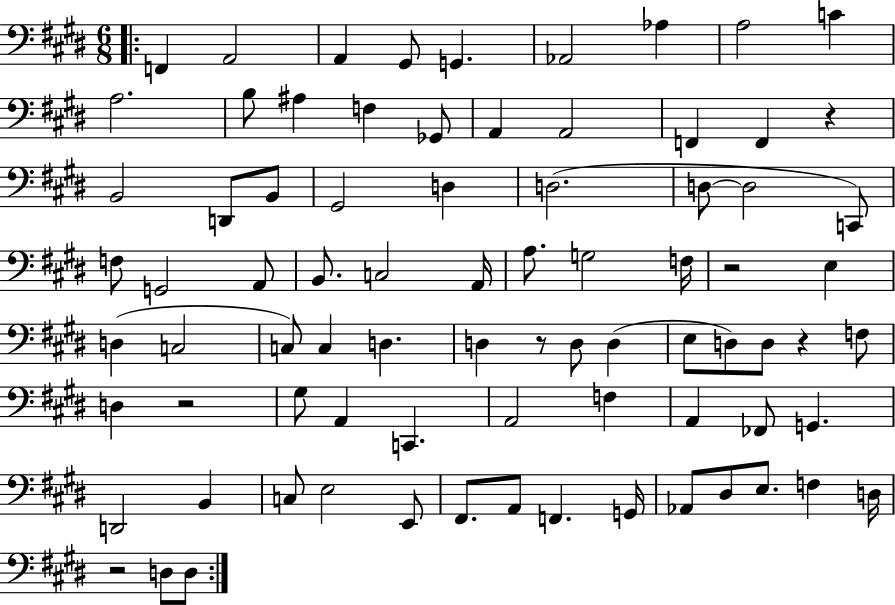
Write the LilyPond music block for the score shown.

{
  \clef bass
  \numericTimeSignature
  \time 6/8
  \key e \major
  \repeat volta 2 { \bar ".|:" f,4 a,2 | a,4 gis,8 g,4. | aes,2 aes4 | a2 c'4 | \break a2. | b8 ais4 f4 ges,8 | a,4 a,2 | f,4 f,4 r4 | \break b,2 d,8 b,8 | gis,2 d4 | d2.( | d8~ d2 c,8) | \break f8 g,2 a,8 | b,8. c2 a,16 | a8. g2 f16 | r2 e4 | \break d4( c2 | c8) c4 d4. | d4 r8 d8 d4( | e8 d8) d8 r4 f8 | \break d4 r2 | gis8 a,4 c,4. | a,2 f4 | a,4 fes,8 g,4. | \break d,2 b,4 | c8 e2 e,8 | fis,8. a,8 f,4. g,16 | aes,8 dis8 e8. f4 d16 | \break r2 d8 d8 | }
}